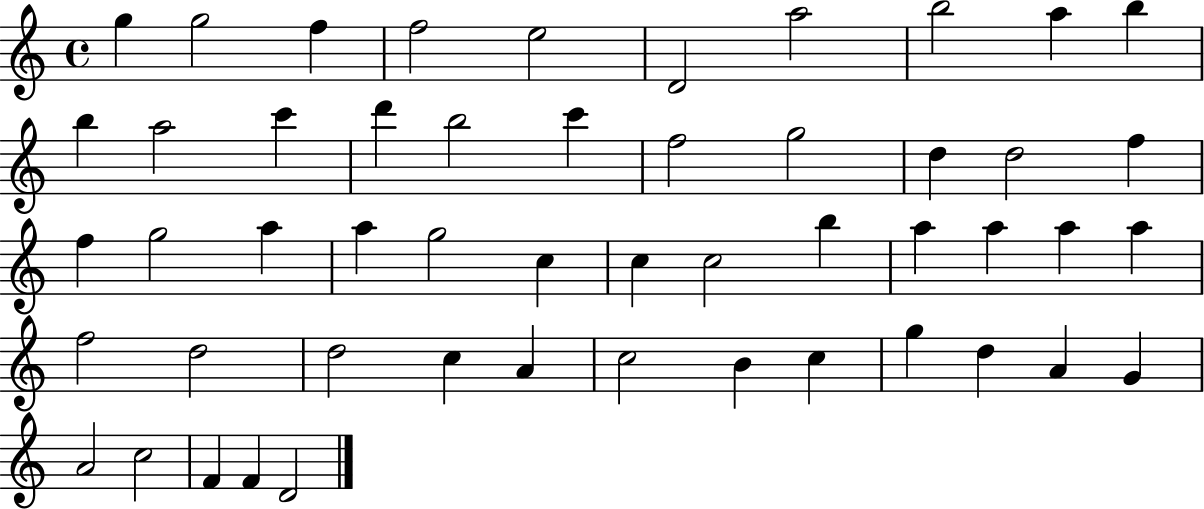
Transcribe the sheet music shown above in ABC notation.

X:1
T:
M:C
L:1/8
K:C
g2 g4 f2 | f4 e4 | D4 a4 | b4 a2 b2 |
b2 a4 c'2 | d'2 b4 c'2 | f4 g4 | d2 d4 f2 |
f2 g4 a2 | a2 g4 c2 | c2 c4 b2 | a2 a2 a2 a2 |
f4 d4 | d4 c2 A2 | c4 B2 c2 | g2 d2 A2 G2 |
A4 c4 | F2 F2 D4 |]